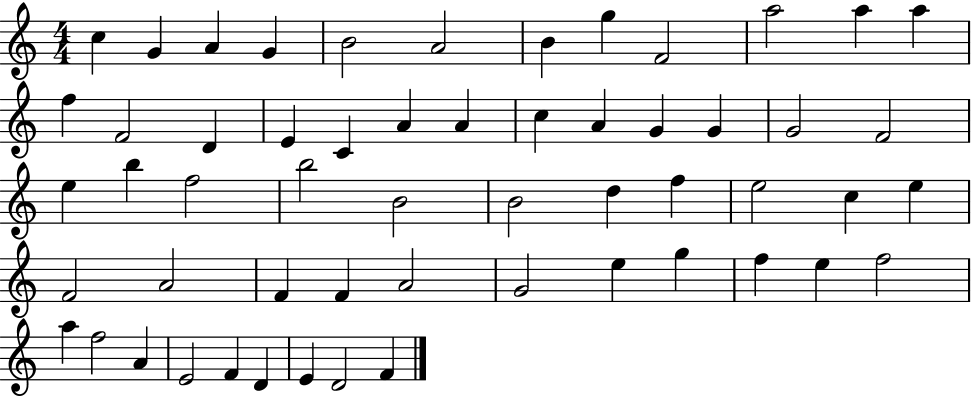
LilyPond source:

{
  \clef treble
  \numericTimeSignature
  \time 4/4
  \key c \major
  c''4 g'4 a'4 g'4 | b'2 a'2 | b'4 g''4 f'2 | a''2 a''4 a''4 | \break f''4 f'2 d'4 | e'4 c'4 a'4 a'4 | c''4 a'4 g'4 g'4 | g'2 f'2 | \break e''4 b''4 f''2 | b''2 b'2 | b'2 d''4 f''4 | e''2 c''4 e''4 | \break f'2 a'2 | f'4 f'4 a'2 | g'2 e''4 g''4 | f''4 e''4 f''2 | \break a''4 f''2 a'4 | e'2 f'4 d'4 | e'4 d'2 f'4 | \bar "|."
}